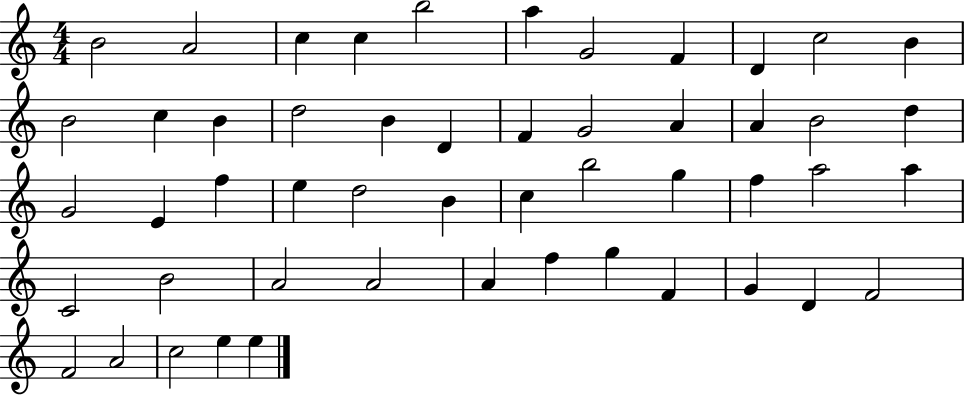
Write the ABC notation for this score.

X:1
T:
M:4/4
L:1/8
K:C
B4 A4 | c2 c2 b4 | a2 G4 F2 | D2 c4 B2 |
B4 c2 B2 | d4 B2 D2 | F2 G4 A2 | A2 B4 d2 |
G4 E2 f2 | e2 d4 B2 | c2 b4 g2 | f2 a4 a2 |
C4 B4 | A4 A4 | A2 f2 g2 F2 | G2 D2 F4 |
F4 A4 | c4 e2 e2 |]